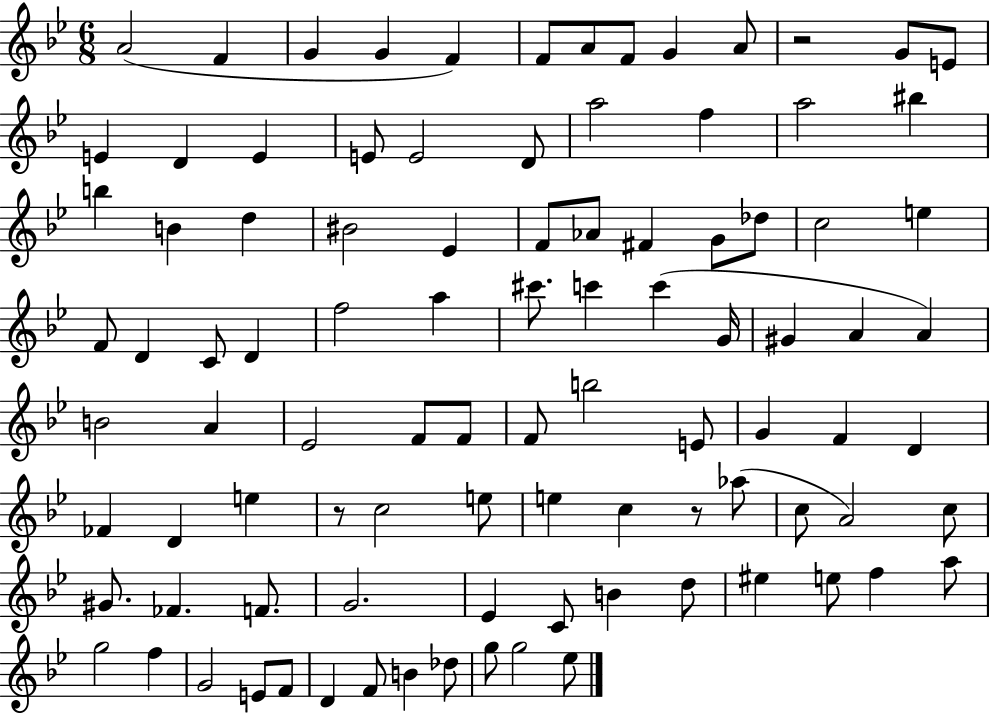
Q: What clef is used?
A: treble